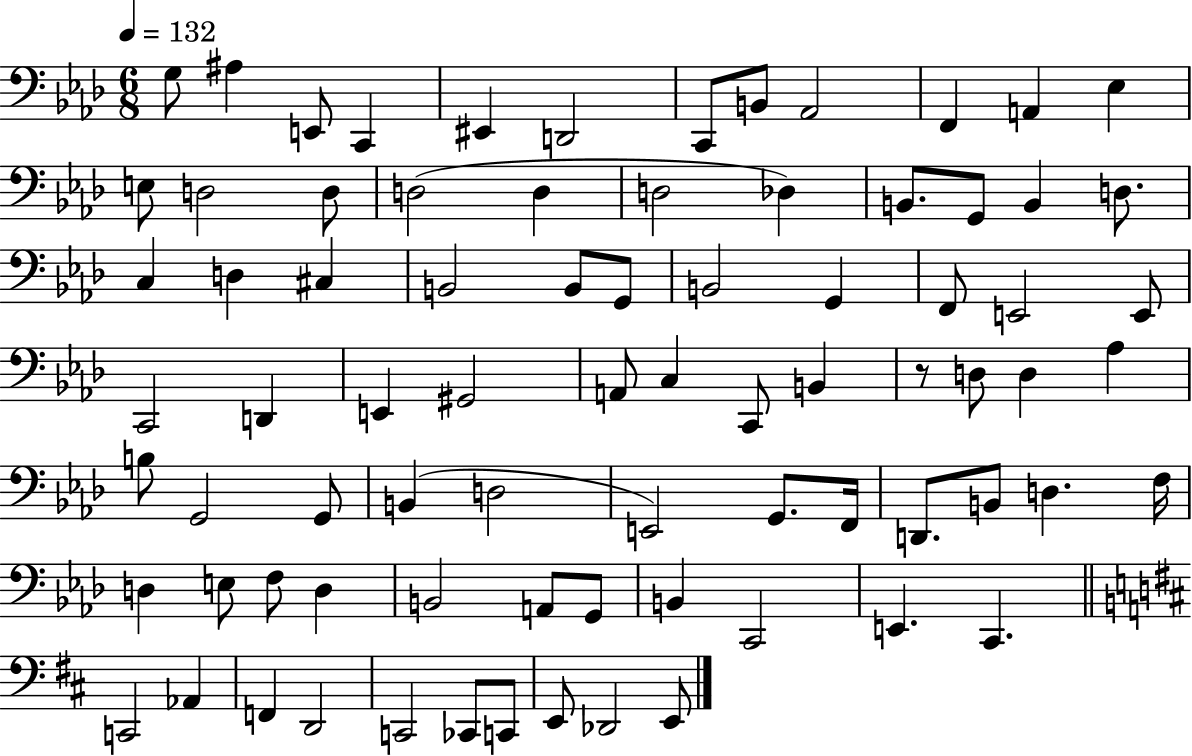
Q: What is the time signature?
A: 6/8